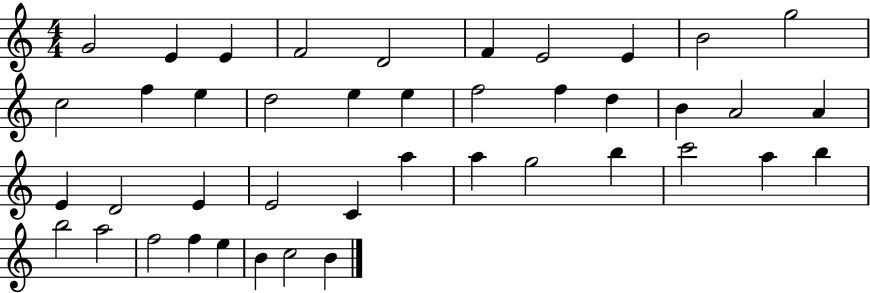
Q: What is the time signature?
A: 4/4